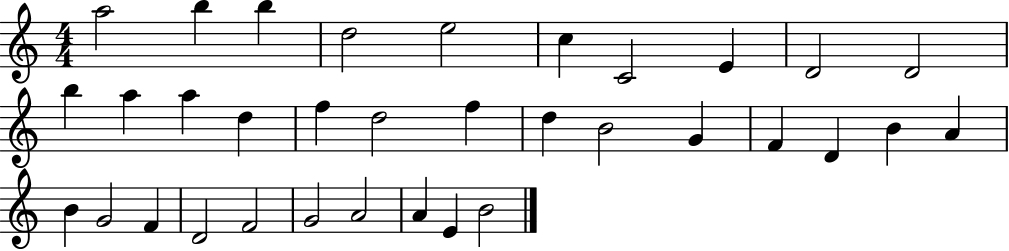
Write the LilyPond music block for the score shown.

{
  \clef treble
  \numericTimeSignature
  \time 4/4
  \key c \major
  a''2 b''4 b''4 | d''2 e''2 | c''4 c'2 e'4 | d'2 d'2 | \break b''4 a''4 a''4 d''4 | f''4 d''2 f''4 | d''4 b'2 g'4 | f'4 d'4 b'4 a'4 | \break b'4 g'2 f'4 | d'2 f'2 | g'2 a'2 | a'4 e'4 b'2 | \break \bar "|."
}